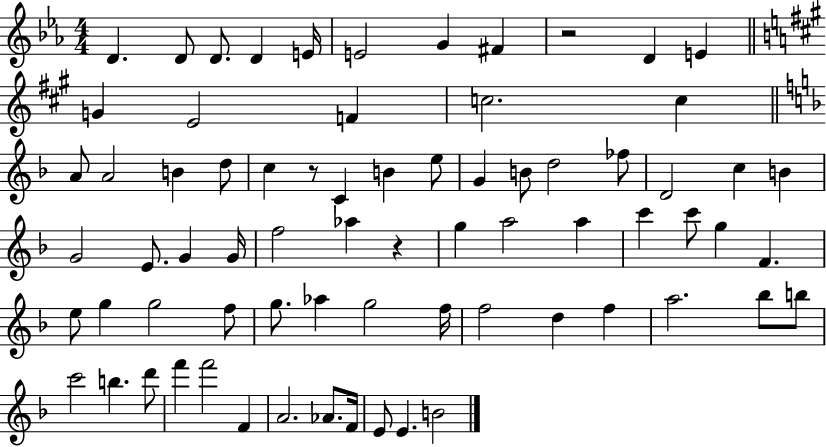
{
  \clef treble
  \numericTimeSignature
  \time 4/4
  \key ees \major
  d'4. d'8 d'8. d'4 e'16 | e'2 g'4 fis'4 | r2 d'4 e'4 | \bar "||" \break \key a \major g'4 e'2 f'4 | c''2. c''4 | \bar "||" \break \key f \major a'8 a'2 b'4 d''8 | c''4 r8 c'4 b'4 e''8 | g'4 b'8 d''2 fes''8 | d'2 c''4 b'4 | \break g'2 e'8. g'4 g'16 | f''2 aes''4 r4 | g''4 a''2 a''4 | c'''4 c'''8 g''4 f'4. | \break e''8 g''4 g''2 f''8 | g''8. aes''4 g''2 f''16 | f''2 d''4 f''4 | a''2. bes''8 b''8 | \break c'''2 b''4. d'''8 | f'''4 f'''2 f'4 | a'2. aes'8. f'16 | e'8 e'4. b'2 | \break \bar "|."
}